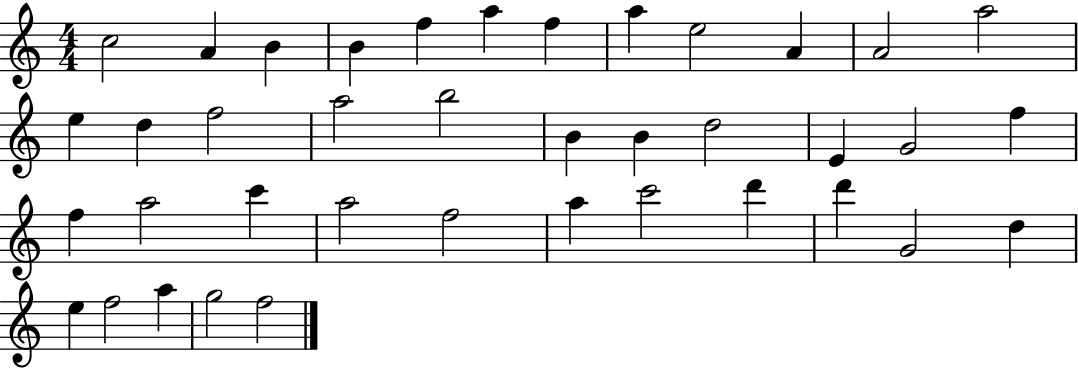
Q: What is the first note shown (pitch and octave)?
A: C5